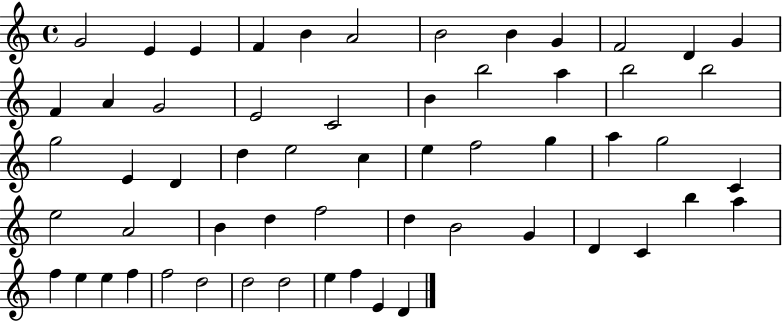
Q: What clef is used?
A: treble